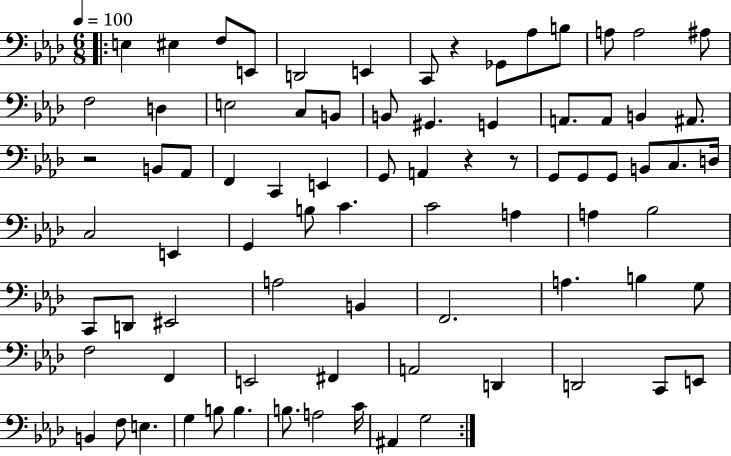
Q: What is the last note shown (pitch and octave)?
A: G3